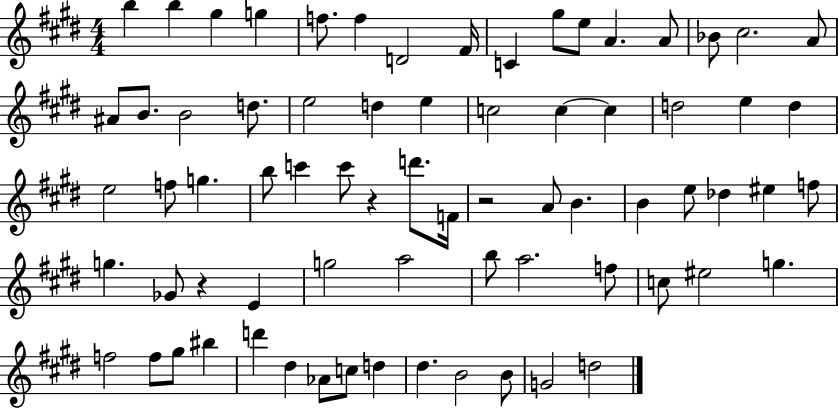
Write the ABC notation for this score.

X:1
T:
M:4/4
L:1/8
K:E
b2 b2 g2 =g2 | =f3/2 =f2 =D4 ^F/2 | =C2 g e A3 A | _B c6 A |
^A B3/2 B4 =d3/2 | e4 =d2 e2 | =c4 =c2- =c2 | =d4 e2 =d2 |
e4 =f =g3 | b =c'2 =c' z2 =d'3/2 =F/2 | z4 A B3 | B2 e _d2 ^e2 =f |
=g3 _G z2 E2 | =g4 a4 | b a6 =f | =c ^e4 =g3 |
=f4 =f g ^b2 | =d'2 ^d2 _A =c =d2 | d3 B4 B | =G4 =d4 |]